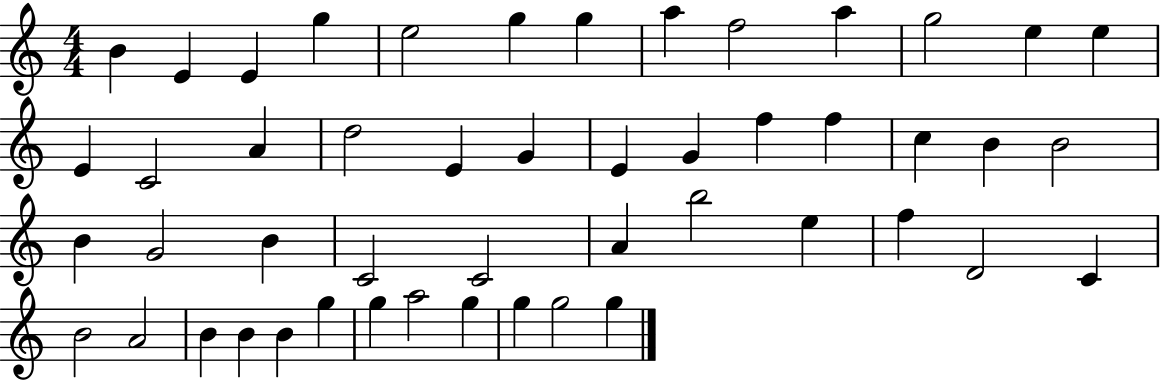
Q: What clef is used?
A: treble